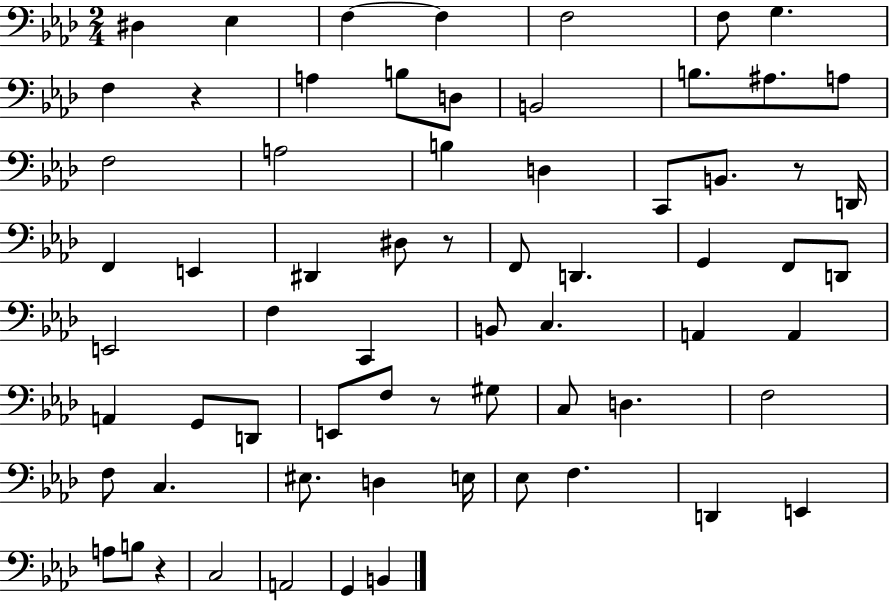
D#3/q Eb3/q F3/q F3/q F3/h F3/e G3/q. F3/q R/q A3/q B3/e D3/e B2/h B3/e. A#3/e. A3/e F3/h A3/h B3/q D3/q C2/e B2/e. R/e D2/s F2/q E2/q D#2/q D#3/e R/e F2/e D2/q. G2/q F2/e D2/e E2/h F3/q C2/q B2/e C3/q. A2/q A2/q A2/q G2/e D2/e E2/e F3/e R/e G#3/e C3/e D3/q. F3/h F3/e C3/q. E#3/e. D3/q E3/s Eb3/e F3/q. D2/q E2/q A3/e B3/e R/q C3/h A2/h G2/q B2/q